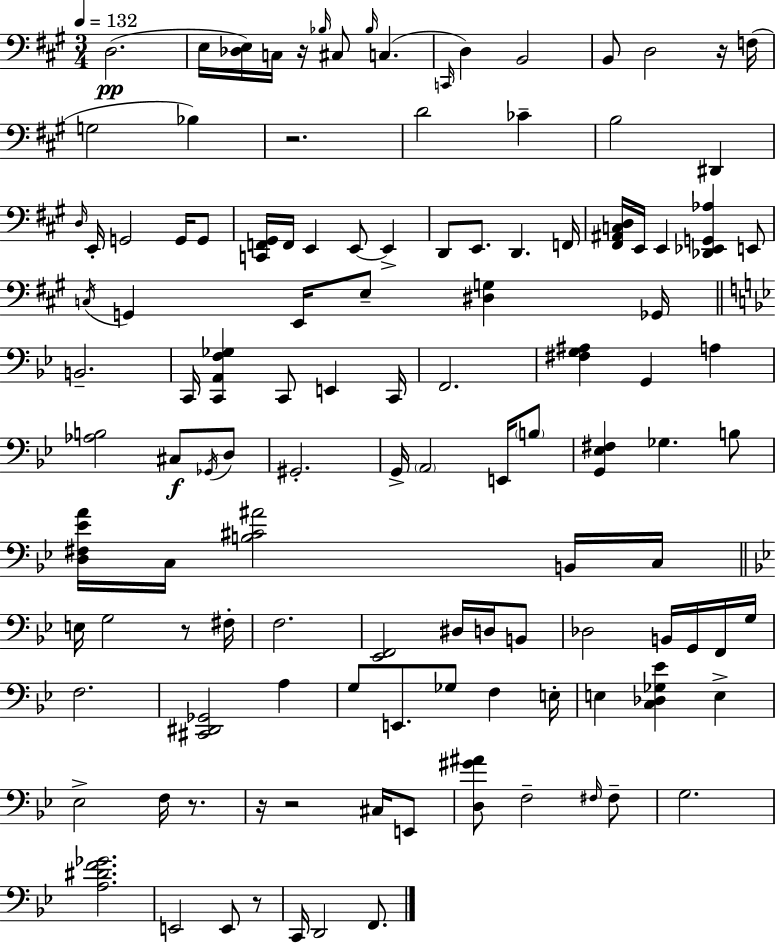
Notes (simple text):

D3/h. E3/s [Db3,E3]/s C3/s R/s {Bb3/s} C#3/e {Bb3/s} C3/q. {C2/s} D3/q B2/h B2/e D3/h R/s F3/s G3/h Bb3/q R/h. D4/h Cb4/q B3/h D#2/q {D3/s} E2/s G2/h G2/s G2/e [C2,F2,G#2]/s F2/s E2/q E2/e E2/q D2/e E2/e. D2/q. F2/s [F#2,A#2,C3,D3]/s E2/s E2/q [Db2,Eb2,G2,Ab3]/q E2/e {C3/s} G2/q E2/s E3/e [D#3,G3]/q Gb2/s B2/h. C2/s [C2,A2,F3,Gb3]/q C2/e E2/q C2/s F2/h. [F#3,G3,A#3]/q G2/q A3/q [Ab3,B3]/h C#3/e {Gb2/s} D3/e G#2/h. G2/s A2/h E2/s B3/e [G2,Eb3,F#3]/q Gb3/q. B3/e [D3,F#3,Eb4,A4]/s C3/s [B3,C#4,A#4]/h B2/s C3/s E3/s G3/h R/e F#3/s F3/h. [Eb2,F2]/h D#3/s D3/s B2/e Db3/h B2/s G2/s F2/s G3/s F3/h. [C#2,D#2,Gb2]/h A3/q G3/e E2/e. Gb3/e F3/q E3/s E3/q [C3,Db3,Gb3,Eb4]/q E3/q Eb3/h F3/s R/e. R/s R/h C#3/s E2/e [D3,G#4,A#4]/e F3/h {F#3/s} F#3/e G3/h. [A3,D#4,F4,Gb4]/h. E2/h E2/e R/e C2/s D2/h F2/e.